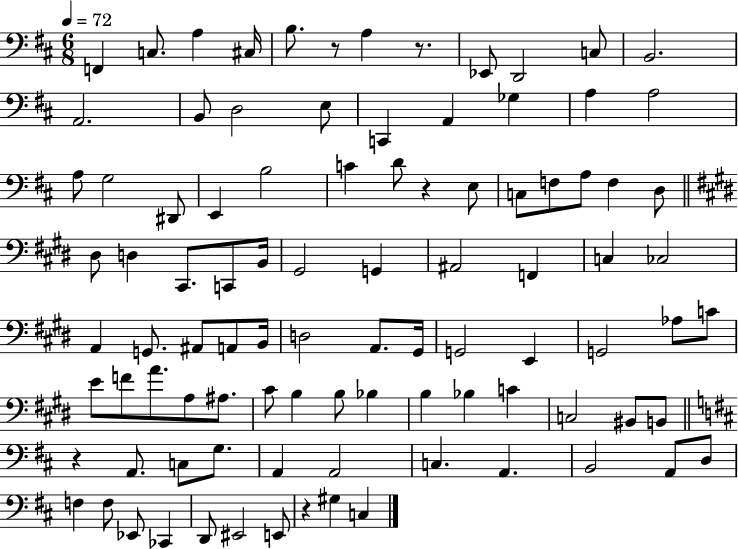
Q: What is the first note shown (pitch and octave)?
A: F2